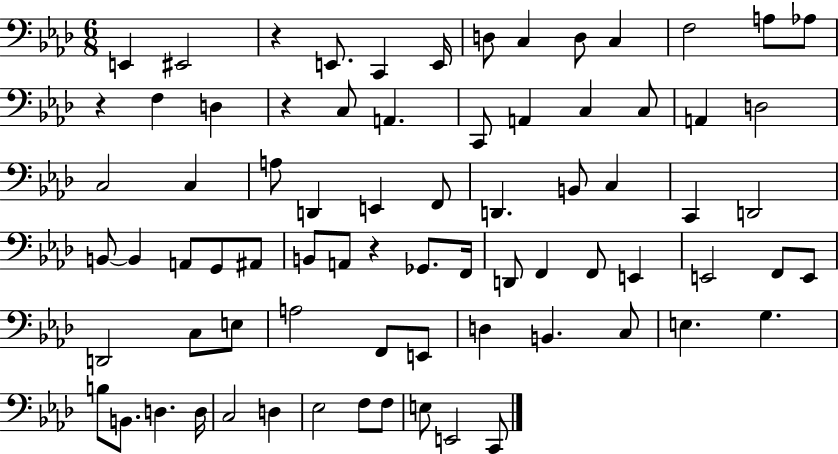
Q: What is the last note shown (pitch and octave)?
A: C2